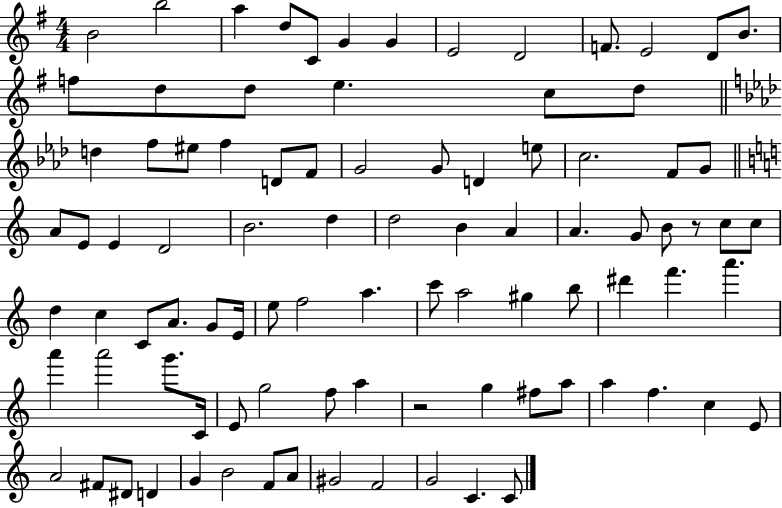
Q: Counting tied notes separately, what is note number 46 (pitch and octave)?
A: C5